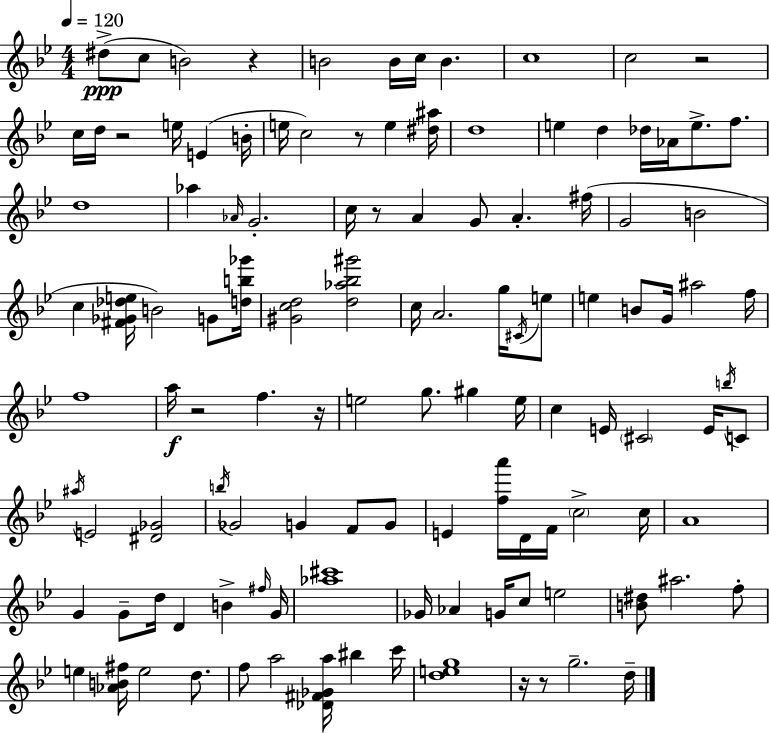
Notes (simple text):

D#5/e C5/e B4/h R/q B4/h B4/s C5/s B4/q. C5/w C5/h R/h C5/s D5/s R/h E5/s E4/q B4/s E5/s C5/h R/e E5/q [D#5,A#5]/s D5/w E5/q D5/q Db5/s Ab4/s E5/e. F5/e. D5/w Ab5/q {Ab4/s} G4/h. C5/s R/e A4/q G4/e A4/q. F#5/s G4/h B4/h C5/q [F#4,Gb4,Db5,E5]/s B4/h G4/e [D5,B5,Gb6]/s [G#4,C5,D5]/h [D5,Ab5,Bb5,G#6]/h C5/s A4/h. G5/s {C#4/s} E5/e E5/q B4/e G4/s A#5/h F5/s F5/w A5/s R/h F5/q. R/s E5/h G5/e. G#5/q E5/s C5/q E4/s C#4/h E4/s {B5/s} C4/e {A#5/s} E4/h [D#4,Gb4]/h {B5/s} Gb4/h G4/q F4/e G4/e E4/q [F5,A6]/s D4/s F4/s C5/h C5/s A4/w G4/q G4/e D5/s D4/q B4/q {F#5/s} G4/s [Ab5,C#6]/w Gb4/s Ab4/q G4/s C5/e E5/h [B4,D#5]/e A#5/h. F5/e E5/q [Ab4,B4,F#5]/s E5/h D5/e. F5/e A5/h [Db4,F#4,Gb4,A5]/s B#5/q C6/s [D5,E5,G5]/w R/s R/e G5/h. D5/s